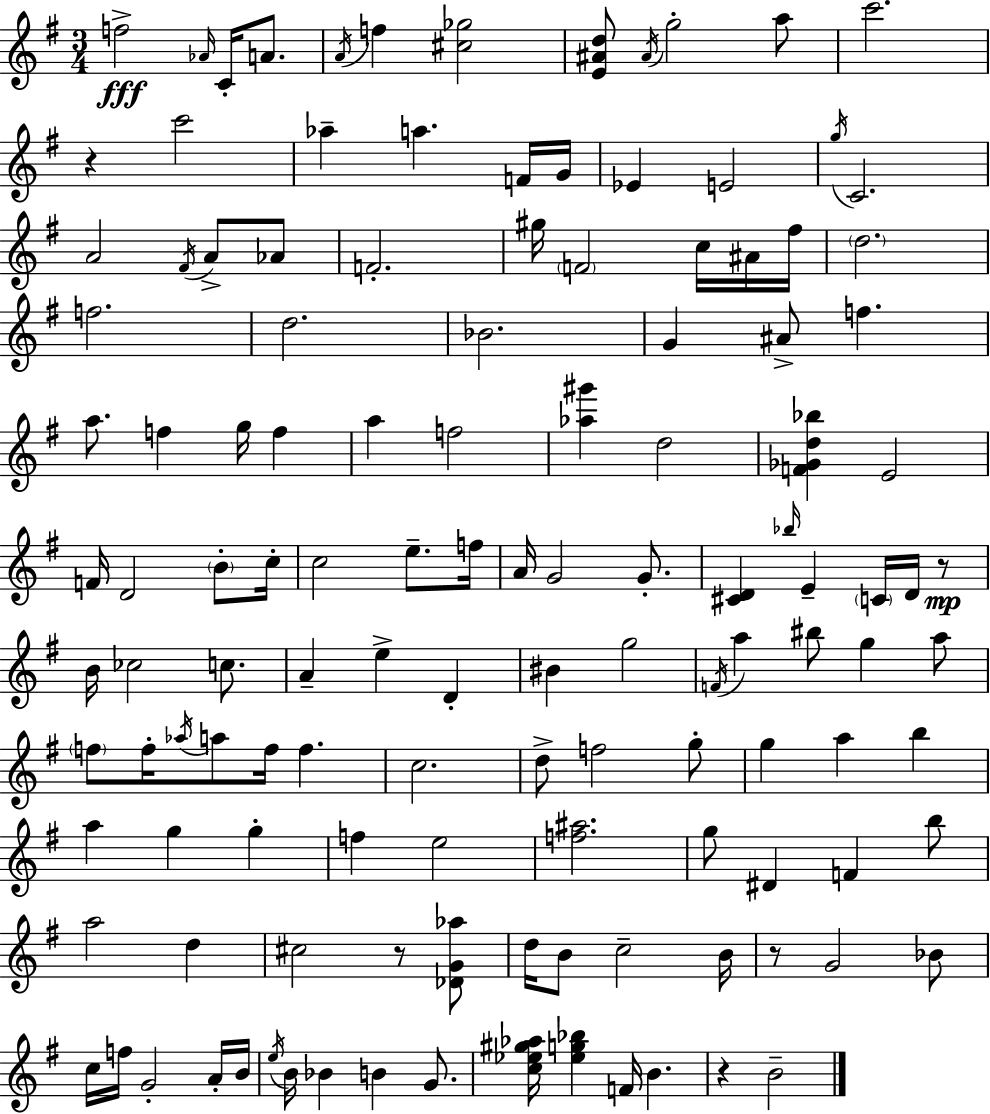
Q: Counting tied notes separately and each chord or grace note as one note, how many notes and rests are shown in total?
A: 129